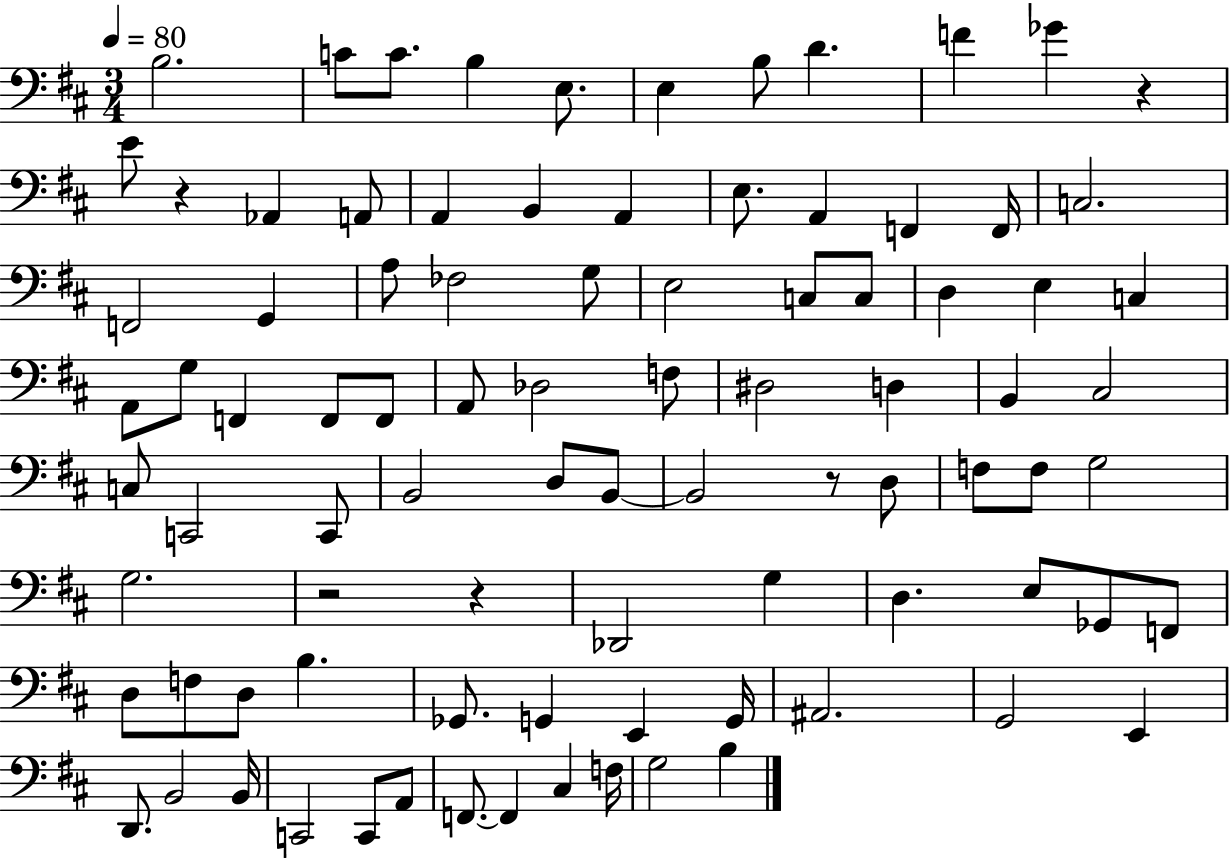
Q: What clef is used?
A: bass